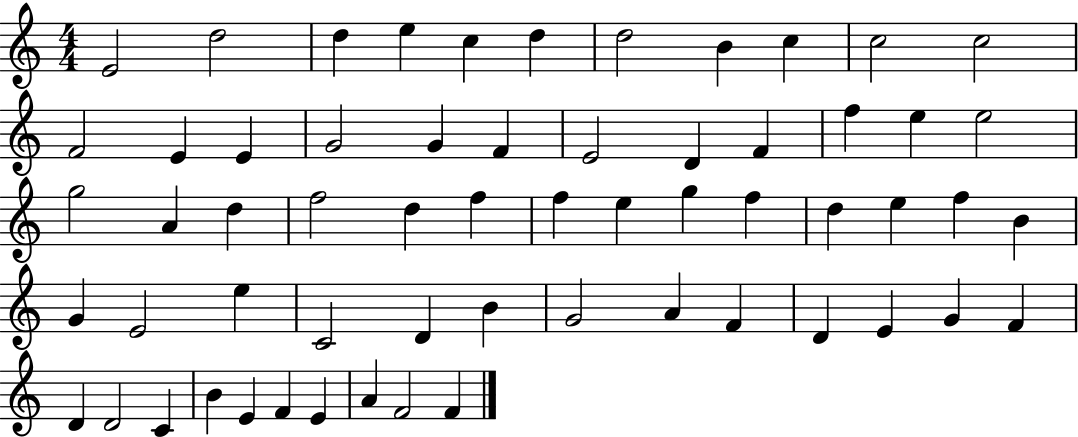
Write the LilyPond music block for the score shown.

{
  \clef treble
  \numericTimeSignature
  \time 4/4
  \key c \major
  e'2 d''2 | d''4 e''4 c''4 d''4 | d''2 b'4 c''4 | c''2 c''2 | \break f'2 e'4 e'4 | g'2 g'4 f'4 | e'2 d'4 f'4 | f''4 e''4 e''2 | \break g''2 a'4 d''4 | f''2 d''4 f''4 | f''4 e''4 g''4 f''4 | d''4 e''4 f''4 b'4 | \break g'4 e'2 e''4 | c'2 d'4 b'4 | g'2 a'4 f'4 | d'4 e'4 g'4 f'4 | \break d'4 d'2 c'4 | b'4 e'4 f'4 e'4 | a'4 f'2 f'4 | \bar "|."
}